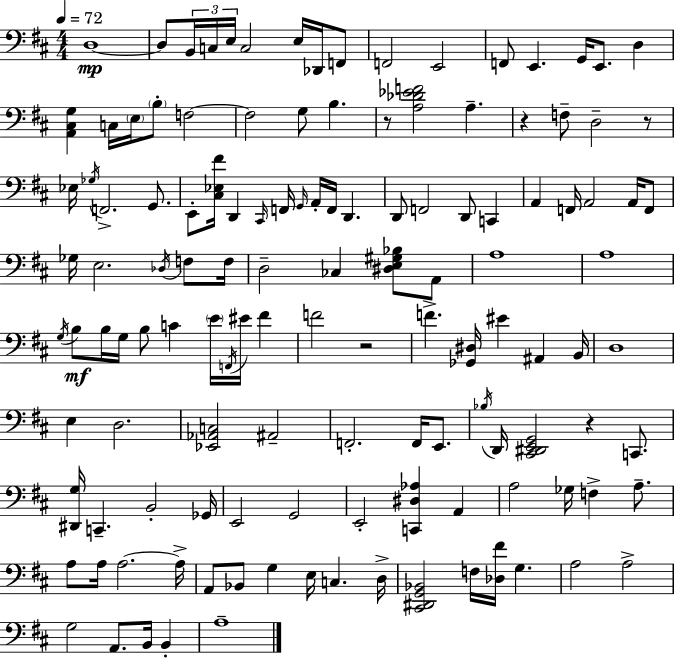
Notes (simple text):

D3/w D3/e 3(B2/s C3/s E3/s) C3/h E3/s Db2/s F2/e F2/h E2/h F2/e E2/q. G2/s E2/e. D3/q [A2,C#3,G3]/q C3/s E3/s B3/e F3/h F3/h G3/e B3/q. R/e [A3,Db4,Eb4,F4]/h A3/q. R/q F3/e D3/h R/e Eb3/s {Gb3/s} F2/h. G2/e. E2/e [C#3,Eb3,F#4]/s D2/q {C#2/s} F2/s {G2/s} A2/s F2/s D2/q. D2/e F2/h D2/e C2/q A2/q F2/s A2/h A2/s F2/e Gb3/s E3/h. {Db3/s} F3/e F3/s D3/h Cb3/q [D#3,E3,G#3,Bb3]/e A2/e A3/w A3/w {G3/s} B3/e B3/s G3/s B3/e C4/q E4/s {F2/s} E#4/s F#4/q F4/h R/h F4/q. [Gb2,D#3]/s E#4/q A#2/q B2/s D3/w E3/q D3/h. [Eb2,Ab2,C3]/h A#2/h F2/h. F2/s E2/e. {Bb3/s} D2/s [C#2,D#2,E2,G2]/h R/q C2/e. [D#2,G3]/s C2/q. B2/h Gb2/s E2/h G2/h E2/h [C2,D#3,Ab3]/q A2/q A3/h Gb3/s F3/q A3/e. A3/e A3/s A3/h. A3/s A2/e Bb2/e G3/q E3/s C3/q. D3/s [C#2,D#2,G2,Bb2]/h F3/s [Db3,F#4]/s G3/q. A3/h A3/h G3/h A2/e. B2/s B2/q A3/w